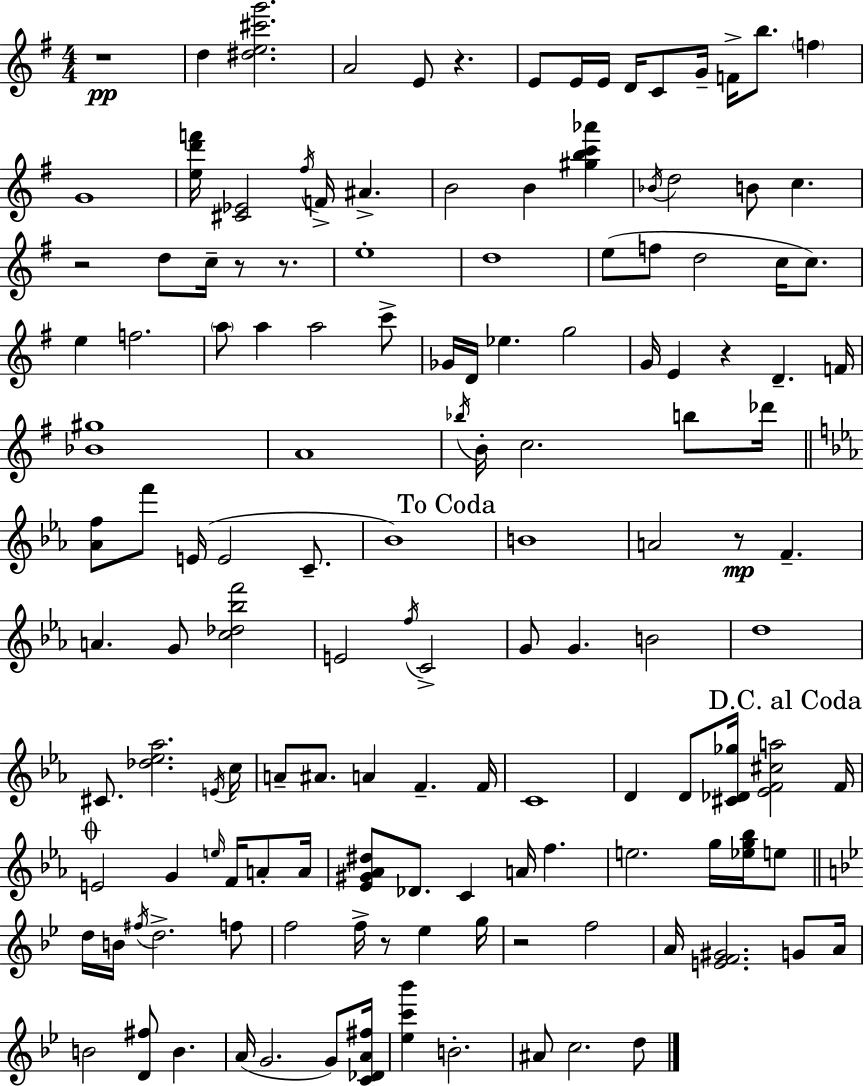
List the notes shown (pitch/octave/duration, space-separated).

R/w D5/q [D#5,E5,C#6,G6]/h. A4/h E4/e R/q. E4/e E4/s E4/s D4/s C4/e G4/s F4/s B5/e. F5/q G4/w [E5,D6,F6]/s [C#4,Eb4]/h {F#5/s} F4/s A#4/q. B4/h B4/q [G#5,B5,C6,Ab6]/q {Bb4/s} D5/h B4/e C5/q. R/h D5/e C5/s R/e R/e. E5/w D5/w E5/e F5/e D5/h C5/s C5/e. E5/q F5/h. A5/e A5/q A5/h C6/e Gb4/s D4/s Eb5/q. G5/h G4/s E4/q R/q D4/q. F4/s [Bb4,G#5]/w A4/w {Bb5/s} B4/s C5/h. B5/e Db6/s [Ab4,F5]/e F6/e E4/s E4/h C4/e. Bb4/w B4/w A4/h R/e F4/q. A4/q. G4/e [C5,Db5,Bb5,F6]/h E4/h {F5/s} C4/h G4/e G4/q. B4/h D5/w C#4/e. [Db5,Eb5,Ab5]/h. {E4/s} C5/s A4/e A#4/e. A4/q F4/q. F4/s C4/w D4/q D4/e [C#4,Db4,Gb5]/s [Eb4,F4,C#5,A5]/h F4/s E4/h G4/q {E5/s} F4/s A4/e A4/s [Eb4,G#4,Ab4,D#5]/e Db4/e. C4/q A4/s F5/q. E5/h. G5/s [Eb5,G5,Bb5]/s E5/e D5/s B4/s {F#5/s} D5/h. F5/e F5/h F5/s R/e Eb5/q G5/s R/h F5/h A4/s [E4,F4,G#4]/h. G4/e A4/s B4/h [D4,F#5]/e B4/q. A4/s G4/h. G4/e [C4,Db4,A4,F#5]/s [Eb5,C6,Bb6]/q B4/h. A#4/e C5/h. D5/e